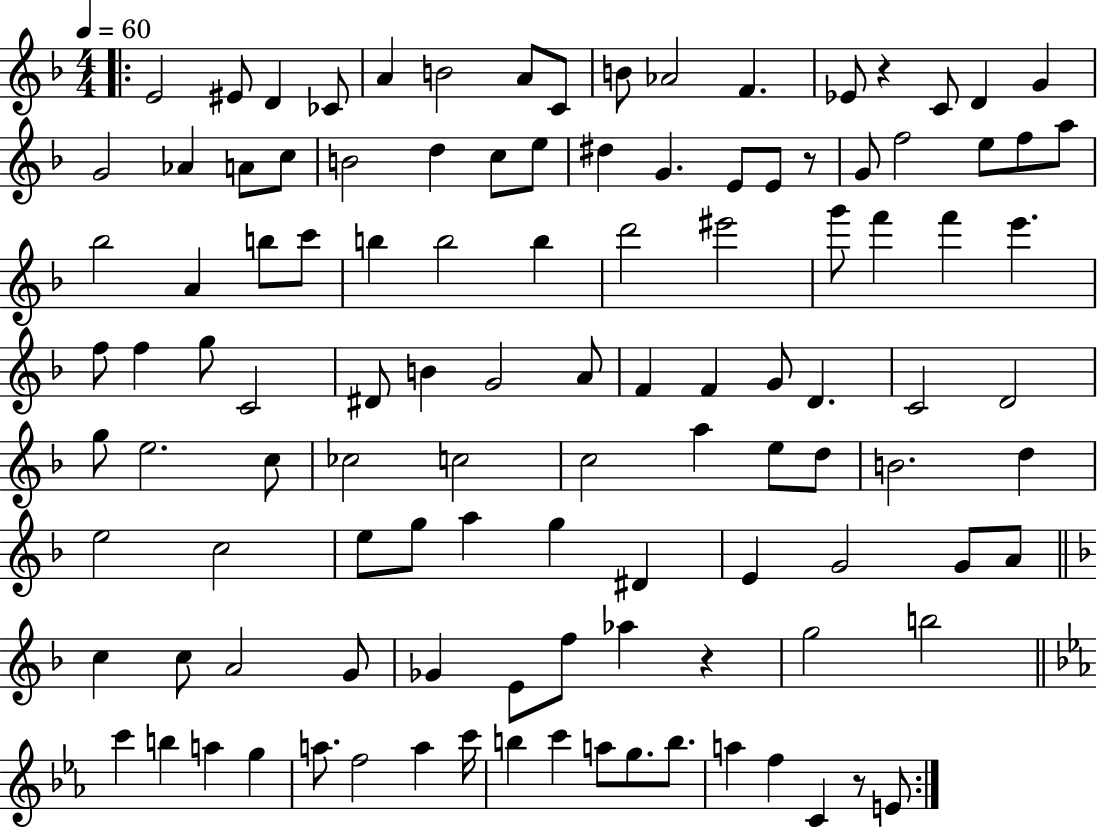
{
  \clef treble
  \numericTimeSignature
  \time 4/4
  \key f \major
  \tempo 4 = 60
  \repeat volta 2 { \bar ".|:" e'2 eis'8 d'4 ces'8 | a'4 b'2 a'8 c'8 | b'8 aes'2 f'4. | ees'8 r4 c'8 d'4 g'4 | \break g'2 aes'4 a'8 c''8 | b'2 d''4 c''8 e''8 | dis''4 g'4. e'8 e'8 r8 | g'8 f''2 e''8 f''8 a''8 | \break bes''2 a'4 b''8 c'''8 | b''4 b''2 b''4 | d'''2 eis'''2 | g'''8 f'''4 f'''4 e'''4. | \break f''8 f''4 g''8 c'2 | dis'8 b'4 g'2 a'8 | f'4 f'4 g'8 d'4. | c'2 d'2 | \break g''8 e''2. c''8 | ces''2 c''2 | c''2 a''4 e''8 d''8 | b'2. d''4 | \break e''2 c''2 | e''8 g''8 a''4 g''4 dis'4 | e'4 g'2 g'8 a'8 | \bar "||" \break \key f \major c''4 c''8 a'2 g'8 | ges'4 e'8 f''8 aes''4 r4 | g''2 b''2 | \bar "||" \break \key ees \major c'''4 b''4 a''4 g''4 | a''8. f''2 a''4 c'''16 | b''4 c'''4 a''8 g''8. b''8. | a''4 f''4 c'4 r8 e'8 | \break }
}